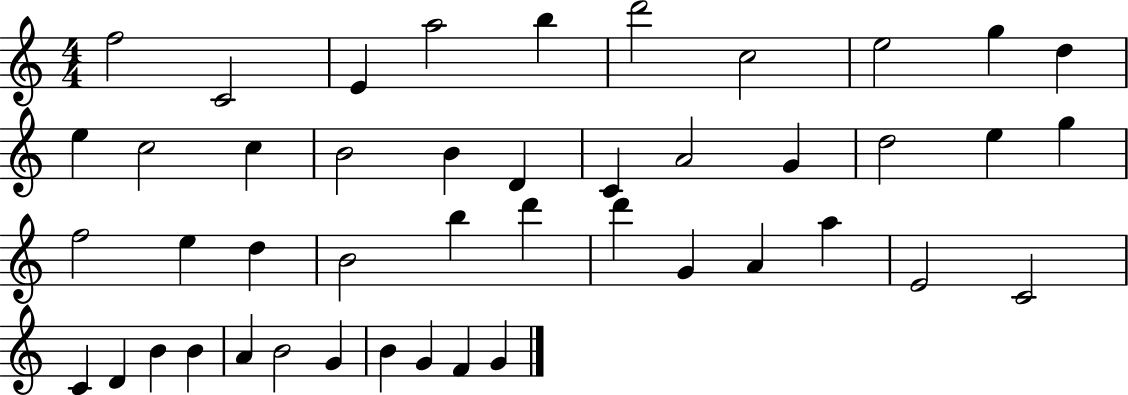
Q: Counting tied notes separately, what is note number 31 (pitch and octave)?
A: A4